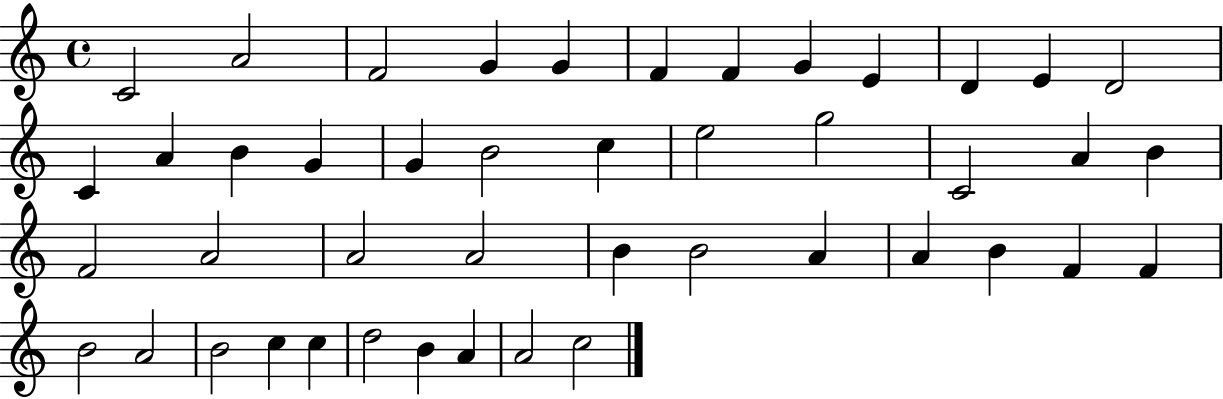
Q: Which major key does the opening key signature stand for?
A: C major